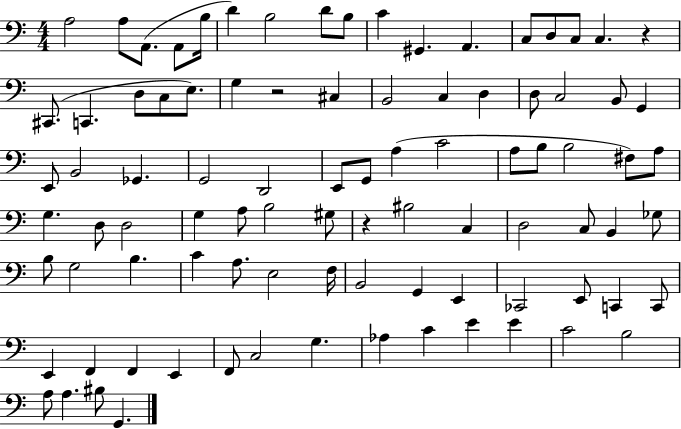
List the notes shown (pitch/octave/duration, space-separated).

A3/h A3/e A2/e. A2/e B3/s D4/q B3/h D4/e B3/e C4/q G#2/q. A2/q. C3/e D3/e C3/e C3/q. R/q C#2/e. C2/q. D3/e C3/e E3/e. G3/q R/h C#3/q B2/h C3/q D3/q D3/e C3/h B2/e G2/q E2/e B2/h Gb2/q. G2/h D2/h E2/e G2/e A3/q C4/h A3/e B3/e B3/h F#3/e A3/e G3/q. D3/e D3/h G3/q A3/e B3/h G#3/e R/q B#3/h C3/q D3/h C3/e B2/q Gb3/e B3/e G3/h B3/q. C4/q A3/e. E3/h F3/s B2/h G2/q E2/q Cb2/h E2/e C2/q C2/e E2/q F2/q F2/q E2/q F2/e C3/h G3/q. Ab3/q C4/q E4/q E4/q C4/h B3/h A3/e A3/q. B#3/e G2/q.